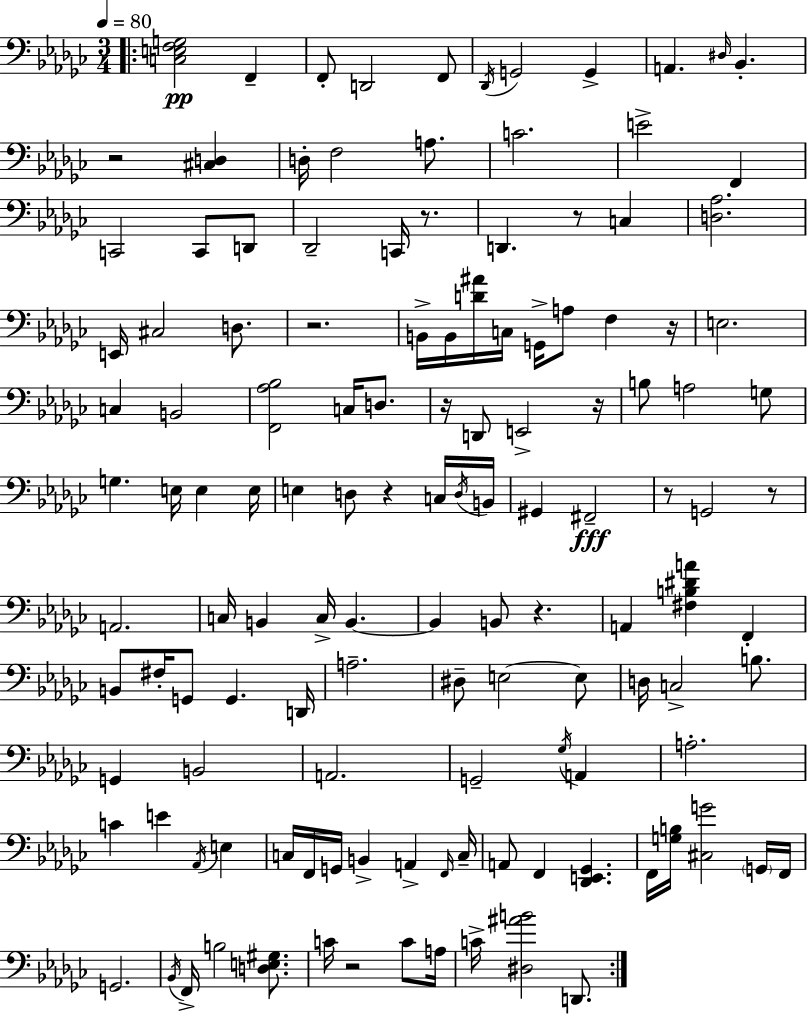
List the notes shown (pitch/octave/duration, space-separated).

[C3,E3,F3,G3]/h F2/q F2/e D2/h F2/e {Db2/s} G2/h G2/q A2/q. {D#3/s} Bb2/q. R/h [C#3,D3]/q D3/s F3/h A3/e. C4/h. E4/h F2/q C2/h C2/e D2/e Db2/h C2/s R/e. D2/q. R/e C3/q [D3,Ab3]/h. E2/s C#3/h D3/e. R/h. B2/s B2/s [D4,A#4]/s C3/s G2/s A3/e F3/q R/s E3/h. C3/q B2/h [F2,Ab3,Bb3]/h C3/s D3/e. R/s D2/e E2/h R/s B3/e A3/h G3/e G3/q. E3/s E3/q E3/s E3/q D3/e R/q C3/s {D3/s} B2/s G#2/q F#2/h R/e G2/h R/e A2/h. C3/s B2/q C3/s B2/q. B2/q B2/e R/q. A2/q [F#3,B3,D#4,A4]/q F2/q B2/e F#3/s G2/e G2/q. D2/s A3/h. D#3/e E3/h E3/e D3/s C3/h B3/e. G2/q B2/h A2/h. G2/h {Gb3/s} A2/q A3/h. C4/q E4/q {Ab2/s} E3/q C3/s F2/s G2/s B2/q A2/q {F2/s} C3/s A2/e F2/q [Db2,E2,Gb2]/q. F2/s [G3,B3]/s [C#3,G4]/h G2/s F2/s G2/h. {Bb2/s} F2/s B3/h [D3,E3,G#3]/e. C4/s R/h C4/e A3/s C4/s [D#3,A#4,B4]/h D2/e.